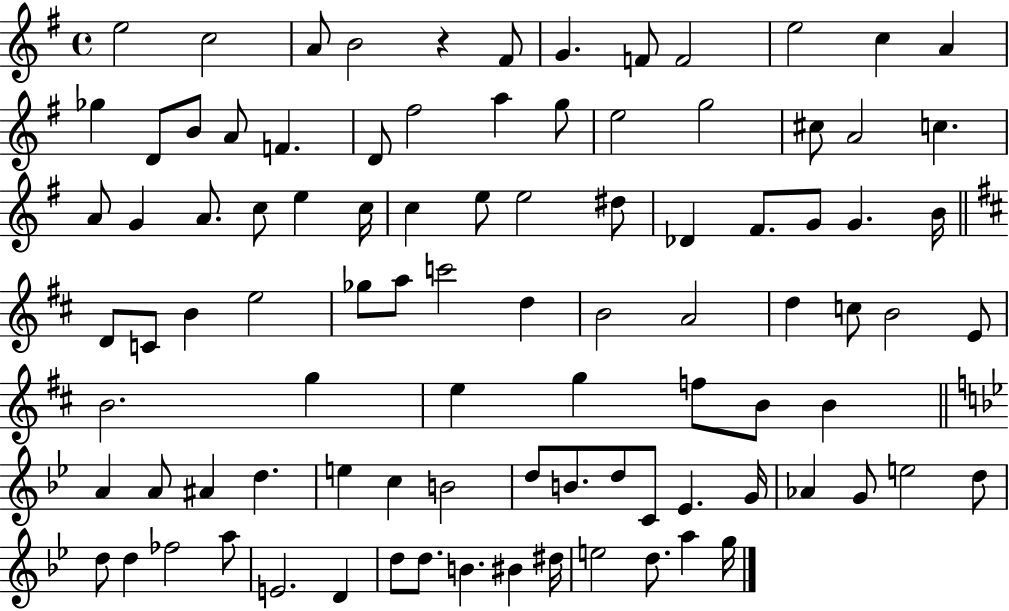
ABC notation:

X:1
T:
M:C
L:1/8
K:G
e4 c4 | A B4 z2 F | G3 =F =F4 | e4 c2 A2 |
_g2 D B A =F3 | D f4 a2 g | e4 g4 | ^c A4 =c3 |
A G2 A3/2 c e2 c/2 | c2 e e4 ^d | _D2 F3/2 G G3 B/2 ||
K:Bm
D =C B2 e4 | _g a =c'4 d2 | B4 A4 | d2 =c B4 E |
B6 g2 | e2 g2 =f B B2 ||
K:Bb
A2 A ^A2 d3 | =e2 c2 =B4 | d =B3/2 d C E3 G/2 | _A2 G =e4 d |
d d2 _f4 a | =E6 D2 | d d3/2 =B3 ^B2 ^d/2 | =e4 d3/2 a2 g/2 |]